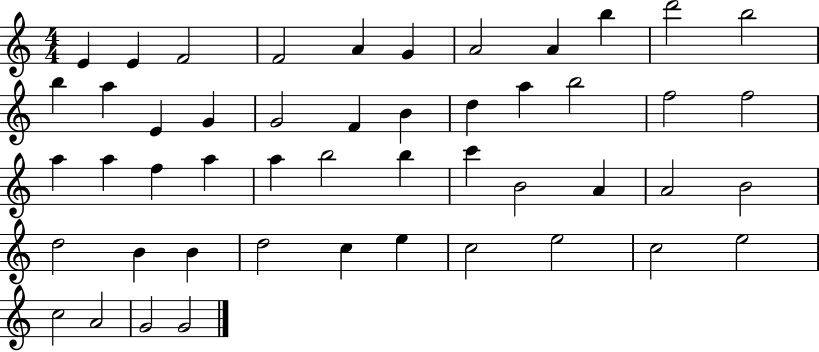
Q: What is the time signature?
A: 4/4